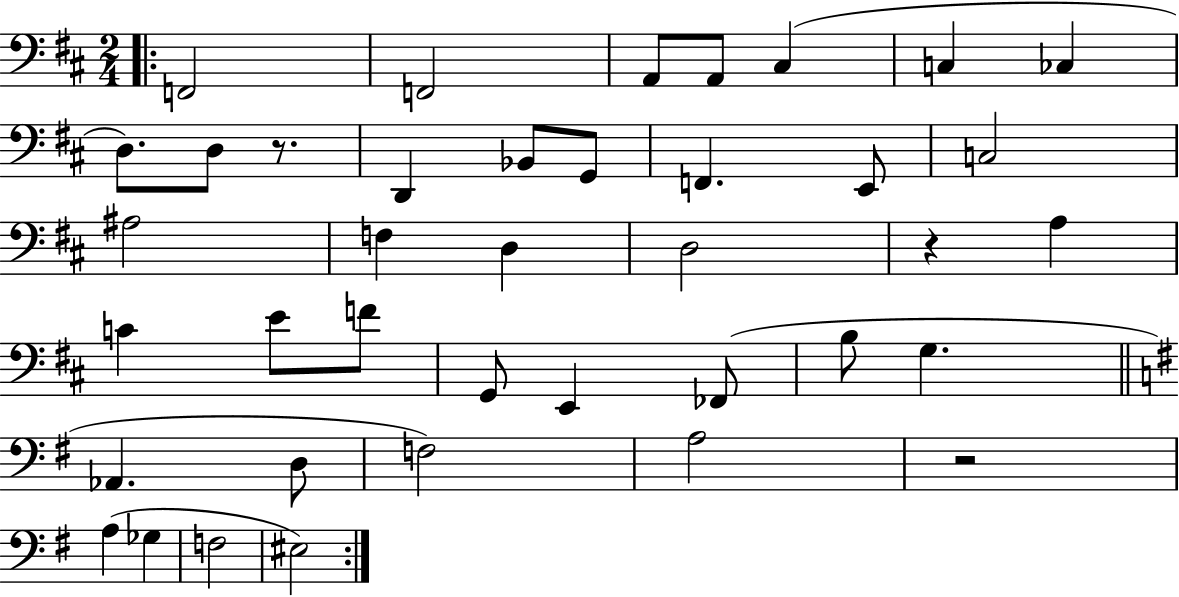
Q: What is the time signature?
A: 2/4